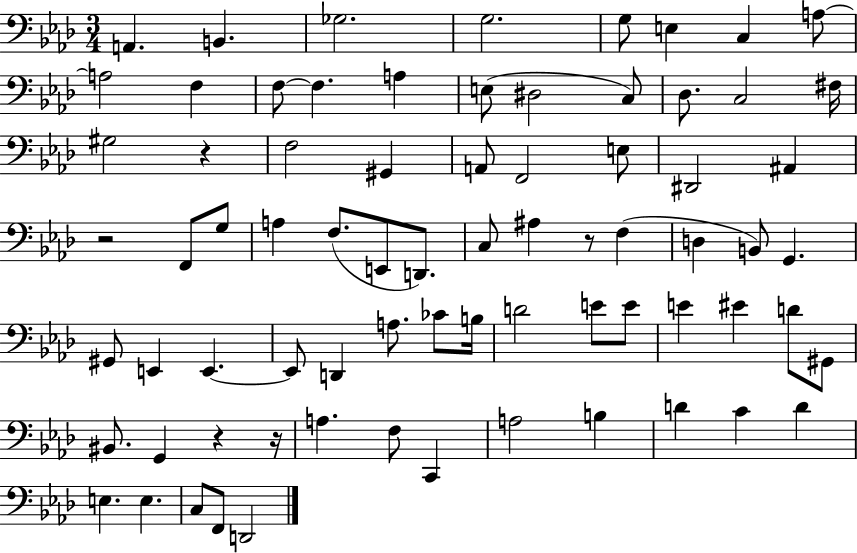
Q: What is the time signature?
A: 3/4